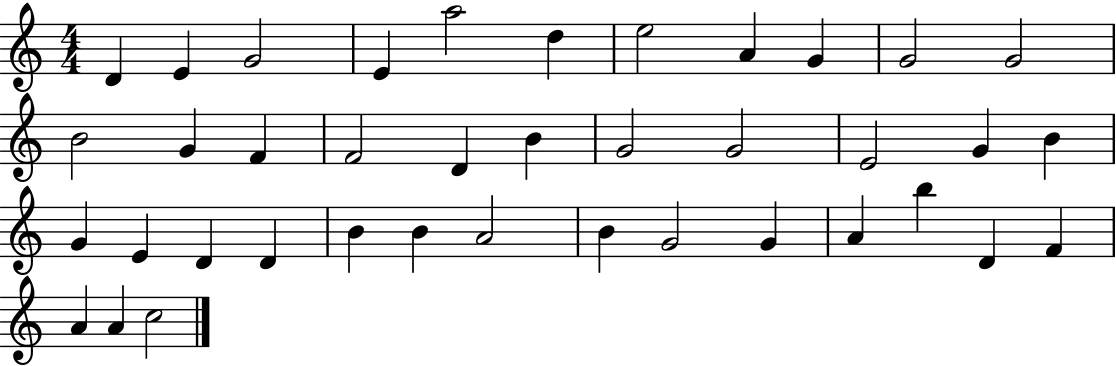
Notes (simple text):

D4/q E4/q G4/h E4/q A5/h D5/q E5/h A4/q G4/q G4/h G4/h B4/h G4/q F4/q F4/h D4/q B4/q G4/h G4/h E4/h G4/q B4/q G4/q E4/q D4/q D4/q B4/q B4/q A4/h B4/q G4/h G4/q A4/q B5/q D4/q F4/q A4/q A4/q C5/h